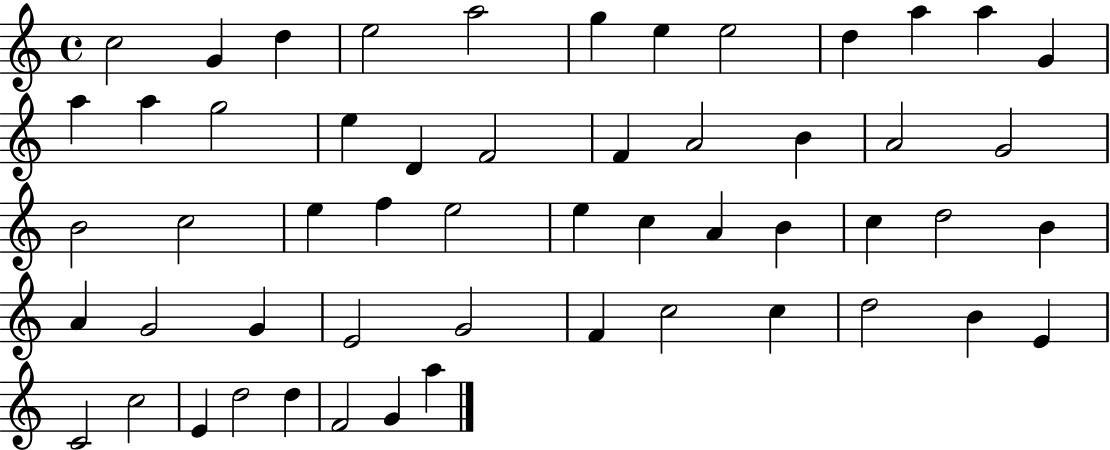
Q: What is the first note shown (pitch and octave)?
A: C5